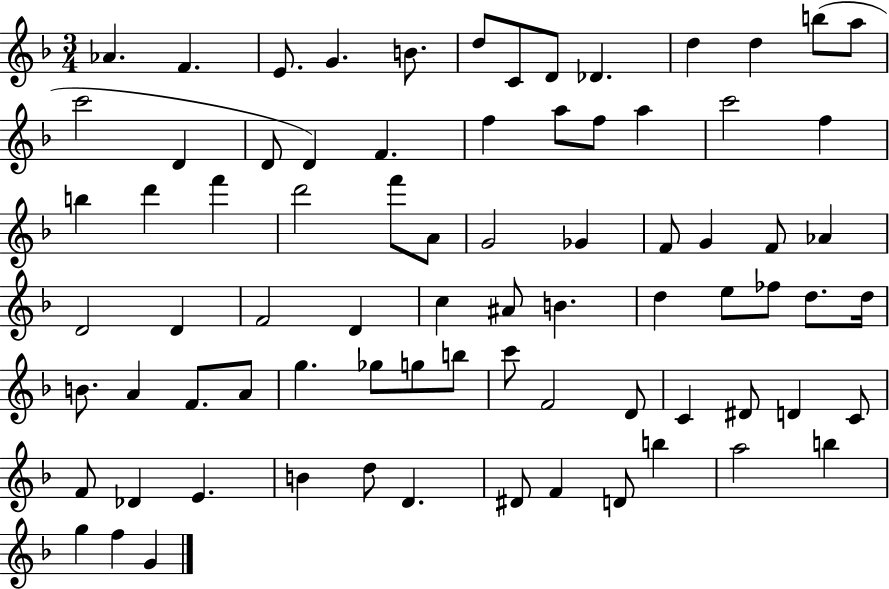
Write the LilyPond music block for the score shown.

{
  \clef treble
  \numericTimeSignature
  \time 3/4
  \key f \major
  aes'4. f'4. | e'8. g'4. b'8. | d''8 c'8 d'8 des'4. | d''4 d''4 b''8( a''8 | \break c'''2 d'4 | d'8 d'4) f'4. | f''4 a''8 f''8 a''4 | c'''2 f''4 | \break b''4 d'''4 f'''4 | d'''2 f'''8 a'8 | g'2 ges'4 | f'8 g'4 f'8 aes'4 | \break d'2 d'4 | f'2 d'4 | c''4 ais'8 b'4. | d''4 e''8 fes''8 d''8. d''16 | \break b'8. a'4 f'8. a'8 | g''4. ges''8 g''8 b''8 | c'''8 f'2 d'8 | c'4 dis'8 d'4 c'8 | \break f'8 des'4 e'4. | b'4 d''8 d'4. | dis'8 f'4 d'8 b''4 | a''2 b''4 | \break g''4 f''4 g'4 | \bar "|."
}